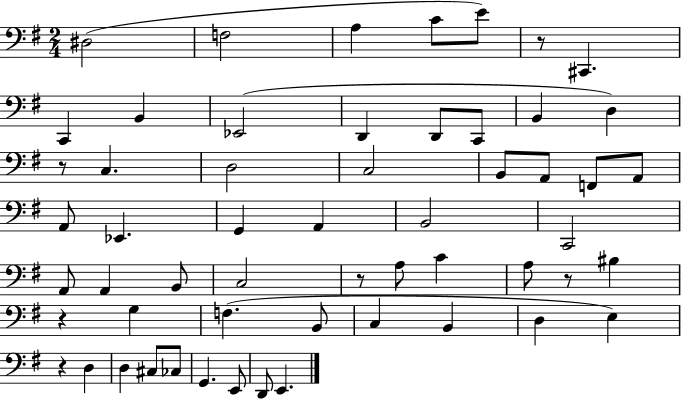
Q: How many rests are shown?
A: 6